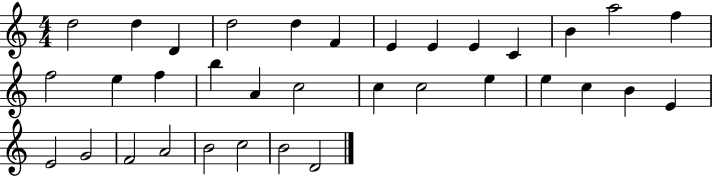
{
  \clef treble
  \numericTimeSignature
  \time 4/4
  \key c \major
  d''2 d''4 d'4 | d''2 d''4 f'4 | e'4 e'4 e'4 c'4 | b'4 a''2 f''4 | \break f''2 e''4 f''4 | b''4 a'4 c''2 | c''4 c''2 e''4 | e''4 c''4 b'4 e'4 | \break e'2 g'2 | f'2 a'2 | b'2 c''2 | b'2 d'2 | \break \bar "|."
}